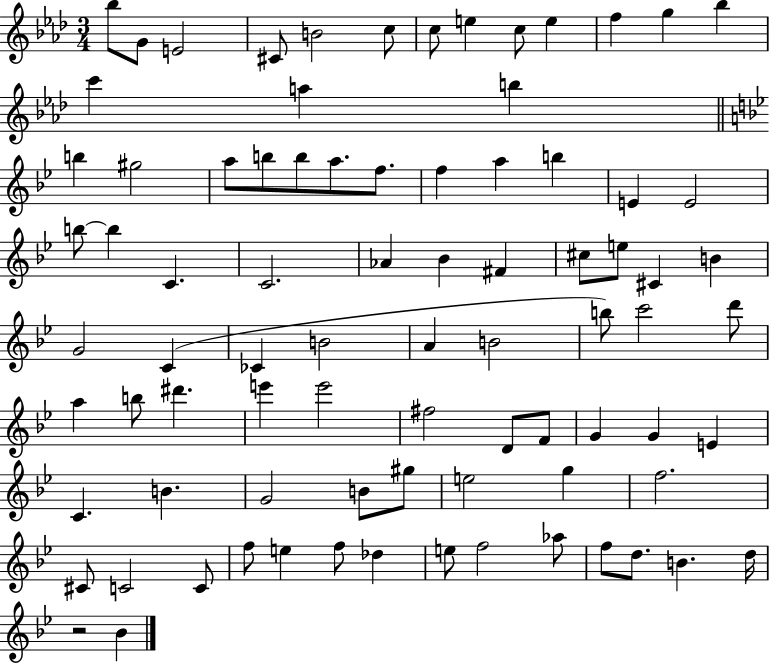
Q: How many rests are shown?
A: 1